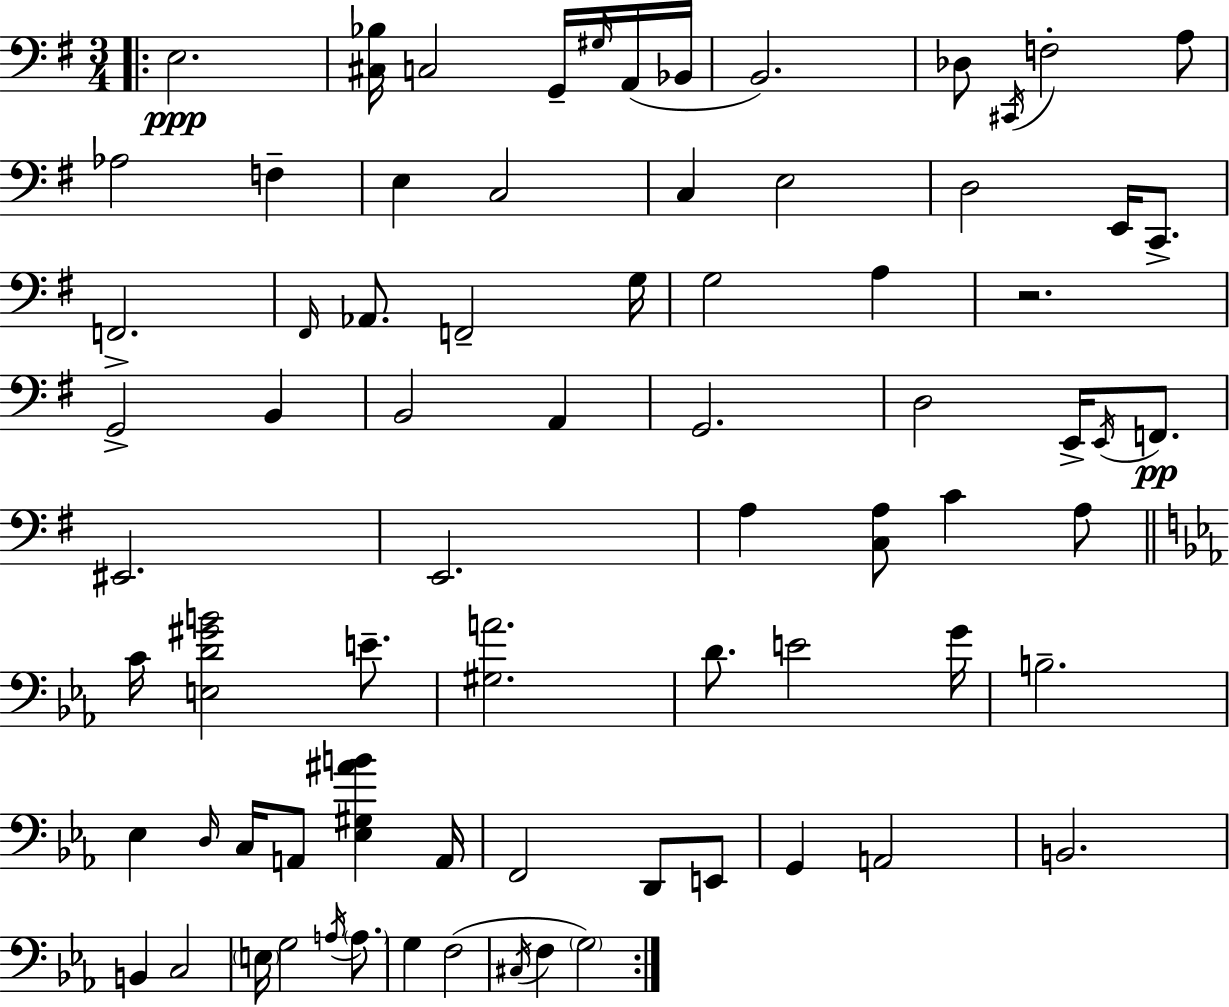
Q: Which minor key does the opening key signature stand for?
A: E minor